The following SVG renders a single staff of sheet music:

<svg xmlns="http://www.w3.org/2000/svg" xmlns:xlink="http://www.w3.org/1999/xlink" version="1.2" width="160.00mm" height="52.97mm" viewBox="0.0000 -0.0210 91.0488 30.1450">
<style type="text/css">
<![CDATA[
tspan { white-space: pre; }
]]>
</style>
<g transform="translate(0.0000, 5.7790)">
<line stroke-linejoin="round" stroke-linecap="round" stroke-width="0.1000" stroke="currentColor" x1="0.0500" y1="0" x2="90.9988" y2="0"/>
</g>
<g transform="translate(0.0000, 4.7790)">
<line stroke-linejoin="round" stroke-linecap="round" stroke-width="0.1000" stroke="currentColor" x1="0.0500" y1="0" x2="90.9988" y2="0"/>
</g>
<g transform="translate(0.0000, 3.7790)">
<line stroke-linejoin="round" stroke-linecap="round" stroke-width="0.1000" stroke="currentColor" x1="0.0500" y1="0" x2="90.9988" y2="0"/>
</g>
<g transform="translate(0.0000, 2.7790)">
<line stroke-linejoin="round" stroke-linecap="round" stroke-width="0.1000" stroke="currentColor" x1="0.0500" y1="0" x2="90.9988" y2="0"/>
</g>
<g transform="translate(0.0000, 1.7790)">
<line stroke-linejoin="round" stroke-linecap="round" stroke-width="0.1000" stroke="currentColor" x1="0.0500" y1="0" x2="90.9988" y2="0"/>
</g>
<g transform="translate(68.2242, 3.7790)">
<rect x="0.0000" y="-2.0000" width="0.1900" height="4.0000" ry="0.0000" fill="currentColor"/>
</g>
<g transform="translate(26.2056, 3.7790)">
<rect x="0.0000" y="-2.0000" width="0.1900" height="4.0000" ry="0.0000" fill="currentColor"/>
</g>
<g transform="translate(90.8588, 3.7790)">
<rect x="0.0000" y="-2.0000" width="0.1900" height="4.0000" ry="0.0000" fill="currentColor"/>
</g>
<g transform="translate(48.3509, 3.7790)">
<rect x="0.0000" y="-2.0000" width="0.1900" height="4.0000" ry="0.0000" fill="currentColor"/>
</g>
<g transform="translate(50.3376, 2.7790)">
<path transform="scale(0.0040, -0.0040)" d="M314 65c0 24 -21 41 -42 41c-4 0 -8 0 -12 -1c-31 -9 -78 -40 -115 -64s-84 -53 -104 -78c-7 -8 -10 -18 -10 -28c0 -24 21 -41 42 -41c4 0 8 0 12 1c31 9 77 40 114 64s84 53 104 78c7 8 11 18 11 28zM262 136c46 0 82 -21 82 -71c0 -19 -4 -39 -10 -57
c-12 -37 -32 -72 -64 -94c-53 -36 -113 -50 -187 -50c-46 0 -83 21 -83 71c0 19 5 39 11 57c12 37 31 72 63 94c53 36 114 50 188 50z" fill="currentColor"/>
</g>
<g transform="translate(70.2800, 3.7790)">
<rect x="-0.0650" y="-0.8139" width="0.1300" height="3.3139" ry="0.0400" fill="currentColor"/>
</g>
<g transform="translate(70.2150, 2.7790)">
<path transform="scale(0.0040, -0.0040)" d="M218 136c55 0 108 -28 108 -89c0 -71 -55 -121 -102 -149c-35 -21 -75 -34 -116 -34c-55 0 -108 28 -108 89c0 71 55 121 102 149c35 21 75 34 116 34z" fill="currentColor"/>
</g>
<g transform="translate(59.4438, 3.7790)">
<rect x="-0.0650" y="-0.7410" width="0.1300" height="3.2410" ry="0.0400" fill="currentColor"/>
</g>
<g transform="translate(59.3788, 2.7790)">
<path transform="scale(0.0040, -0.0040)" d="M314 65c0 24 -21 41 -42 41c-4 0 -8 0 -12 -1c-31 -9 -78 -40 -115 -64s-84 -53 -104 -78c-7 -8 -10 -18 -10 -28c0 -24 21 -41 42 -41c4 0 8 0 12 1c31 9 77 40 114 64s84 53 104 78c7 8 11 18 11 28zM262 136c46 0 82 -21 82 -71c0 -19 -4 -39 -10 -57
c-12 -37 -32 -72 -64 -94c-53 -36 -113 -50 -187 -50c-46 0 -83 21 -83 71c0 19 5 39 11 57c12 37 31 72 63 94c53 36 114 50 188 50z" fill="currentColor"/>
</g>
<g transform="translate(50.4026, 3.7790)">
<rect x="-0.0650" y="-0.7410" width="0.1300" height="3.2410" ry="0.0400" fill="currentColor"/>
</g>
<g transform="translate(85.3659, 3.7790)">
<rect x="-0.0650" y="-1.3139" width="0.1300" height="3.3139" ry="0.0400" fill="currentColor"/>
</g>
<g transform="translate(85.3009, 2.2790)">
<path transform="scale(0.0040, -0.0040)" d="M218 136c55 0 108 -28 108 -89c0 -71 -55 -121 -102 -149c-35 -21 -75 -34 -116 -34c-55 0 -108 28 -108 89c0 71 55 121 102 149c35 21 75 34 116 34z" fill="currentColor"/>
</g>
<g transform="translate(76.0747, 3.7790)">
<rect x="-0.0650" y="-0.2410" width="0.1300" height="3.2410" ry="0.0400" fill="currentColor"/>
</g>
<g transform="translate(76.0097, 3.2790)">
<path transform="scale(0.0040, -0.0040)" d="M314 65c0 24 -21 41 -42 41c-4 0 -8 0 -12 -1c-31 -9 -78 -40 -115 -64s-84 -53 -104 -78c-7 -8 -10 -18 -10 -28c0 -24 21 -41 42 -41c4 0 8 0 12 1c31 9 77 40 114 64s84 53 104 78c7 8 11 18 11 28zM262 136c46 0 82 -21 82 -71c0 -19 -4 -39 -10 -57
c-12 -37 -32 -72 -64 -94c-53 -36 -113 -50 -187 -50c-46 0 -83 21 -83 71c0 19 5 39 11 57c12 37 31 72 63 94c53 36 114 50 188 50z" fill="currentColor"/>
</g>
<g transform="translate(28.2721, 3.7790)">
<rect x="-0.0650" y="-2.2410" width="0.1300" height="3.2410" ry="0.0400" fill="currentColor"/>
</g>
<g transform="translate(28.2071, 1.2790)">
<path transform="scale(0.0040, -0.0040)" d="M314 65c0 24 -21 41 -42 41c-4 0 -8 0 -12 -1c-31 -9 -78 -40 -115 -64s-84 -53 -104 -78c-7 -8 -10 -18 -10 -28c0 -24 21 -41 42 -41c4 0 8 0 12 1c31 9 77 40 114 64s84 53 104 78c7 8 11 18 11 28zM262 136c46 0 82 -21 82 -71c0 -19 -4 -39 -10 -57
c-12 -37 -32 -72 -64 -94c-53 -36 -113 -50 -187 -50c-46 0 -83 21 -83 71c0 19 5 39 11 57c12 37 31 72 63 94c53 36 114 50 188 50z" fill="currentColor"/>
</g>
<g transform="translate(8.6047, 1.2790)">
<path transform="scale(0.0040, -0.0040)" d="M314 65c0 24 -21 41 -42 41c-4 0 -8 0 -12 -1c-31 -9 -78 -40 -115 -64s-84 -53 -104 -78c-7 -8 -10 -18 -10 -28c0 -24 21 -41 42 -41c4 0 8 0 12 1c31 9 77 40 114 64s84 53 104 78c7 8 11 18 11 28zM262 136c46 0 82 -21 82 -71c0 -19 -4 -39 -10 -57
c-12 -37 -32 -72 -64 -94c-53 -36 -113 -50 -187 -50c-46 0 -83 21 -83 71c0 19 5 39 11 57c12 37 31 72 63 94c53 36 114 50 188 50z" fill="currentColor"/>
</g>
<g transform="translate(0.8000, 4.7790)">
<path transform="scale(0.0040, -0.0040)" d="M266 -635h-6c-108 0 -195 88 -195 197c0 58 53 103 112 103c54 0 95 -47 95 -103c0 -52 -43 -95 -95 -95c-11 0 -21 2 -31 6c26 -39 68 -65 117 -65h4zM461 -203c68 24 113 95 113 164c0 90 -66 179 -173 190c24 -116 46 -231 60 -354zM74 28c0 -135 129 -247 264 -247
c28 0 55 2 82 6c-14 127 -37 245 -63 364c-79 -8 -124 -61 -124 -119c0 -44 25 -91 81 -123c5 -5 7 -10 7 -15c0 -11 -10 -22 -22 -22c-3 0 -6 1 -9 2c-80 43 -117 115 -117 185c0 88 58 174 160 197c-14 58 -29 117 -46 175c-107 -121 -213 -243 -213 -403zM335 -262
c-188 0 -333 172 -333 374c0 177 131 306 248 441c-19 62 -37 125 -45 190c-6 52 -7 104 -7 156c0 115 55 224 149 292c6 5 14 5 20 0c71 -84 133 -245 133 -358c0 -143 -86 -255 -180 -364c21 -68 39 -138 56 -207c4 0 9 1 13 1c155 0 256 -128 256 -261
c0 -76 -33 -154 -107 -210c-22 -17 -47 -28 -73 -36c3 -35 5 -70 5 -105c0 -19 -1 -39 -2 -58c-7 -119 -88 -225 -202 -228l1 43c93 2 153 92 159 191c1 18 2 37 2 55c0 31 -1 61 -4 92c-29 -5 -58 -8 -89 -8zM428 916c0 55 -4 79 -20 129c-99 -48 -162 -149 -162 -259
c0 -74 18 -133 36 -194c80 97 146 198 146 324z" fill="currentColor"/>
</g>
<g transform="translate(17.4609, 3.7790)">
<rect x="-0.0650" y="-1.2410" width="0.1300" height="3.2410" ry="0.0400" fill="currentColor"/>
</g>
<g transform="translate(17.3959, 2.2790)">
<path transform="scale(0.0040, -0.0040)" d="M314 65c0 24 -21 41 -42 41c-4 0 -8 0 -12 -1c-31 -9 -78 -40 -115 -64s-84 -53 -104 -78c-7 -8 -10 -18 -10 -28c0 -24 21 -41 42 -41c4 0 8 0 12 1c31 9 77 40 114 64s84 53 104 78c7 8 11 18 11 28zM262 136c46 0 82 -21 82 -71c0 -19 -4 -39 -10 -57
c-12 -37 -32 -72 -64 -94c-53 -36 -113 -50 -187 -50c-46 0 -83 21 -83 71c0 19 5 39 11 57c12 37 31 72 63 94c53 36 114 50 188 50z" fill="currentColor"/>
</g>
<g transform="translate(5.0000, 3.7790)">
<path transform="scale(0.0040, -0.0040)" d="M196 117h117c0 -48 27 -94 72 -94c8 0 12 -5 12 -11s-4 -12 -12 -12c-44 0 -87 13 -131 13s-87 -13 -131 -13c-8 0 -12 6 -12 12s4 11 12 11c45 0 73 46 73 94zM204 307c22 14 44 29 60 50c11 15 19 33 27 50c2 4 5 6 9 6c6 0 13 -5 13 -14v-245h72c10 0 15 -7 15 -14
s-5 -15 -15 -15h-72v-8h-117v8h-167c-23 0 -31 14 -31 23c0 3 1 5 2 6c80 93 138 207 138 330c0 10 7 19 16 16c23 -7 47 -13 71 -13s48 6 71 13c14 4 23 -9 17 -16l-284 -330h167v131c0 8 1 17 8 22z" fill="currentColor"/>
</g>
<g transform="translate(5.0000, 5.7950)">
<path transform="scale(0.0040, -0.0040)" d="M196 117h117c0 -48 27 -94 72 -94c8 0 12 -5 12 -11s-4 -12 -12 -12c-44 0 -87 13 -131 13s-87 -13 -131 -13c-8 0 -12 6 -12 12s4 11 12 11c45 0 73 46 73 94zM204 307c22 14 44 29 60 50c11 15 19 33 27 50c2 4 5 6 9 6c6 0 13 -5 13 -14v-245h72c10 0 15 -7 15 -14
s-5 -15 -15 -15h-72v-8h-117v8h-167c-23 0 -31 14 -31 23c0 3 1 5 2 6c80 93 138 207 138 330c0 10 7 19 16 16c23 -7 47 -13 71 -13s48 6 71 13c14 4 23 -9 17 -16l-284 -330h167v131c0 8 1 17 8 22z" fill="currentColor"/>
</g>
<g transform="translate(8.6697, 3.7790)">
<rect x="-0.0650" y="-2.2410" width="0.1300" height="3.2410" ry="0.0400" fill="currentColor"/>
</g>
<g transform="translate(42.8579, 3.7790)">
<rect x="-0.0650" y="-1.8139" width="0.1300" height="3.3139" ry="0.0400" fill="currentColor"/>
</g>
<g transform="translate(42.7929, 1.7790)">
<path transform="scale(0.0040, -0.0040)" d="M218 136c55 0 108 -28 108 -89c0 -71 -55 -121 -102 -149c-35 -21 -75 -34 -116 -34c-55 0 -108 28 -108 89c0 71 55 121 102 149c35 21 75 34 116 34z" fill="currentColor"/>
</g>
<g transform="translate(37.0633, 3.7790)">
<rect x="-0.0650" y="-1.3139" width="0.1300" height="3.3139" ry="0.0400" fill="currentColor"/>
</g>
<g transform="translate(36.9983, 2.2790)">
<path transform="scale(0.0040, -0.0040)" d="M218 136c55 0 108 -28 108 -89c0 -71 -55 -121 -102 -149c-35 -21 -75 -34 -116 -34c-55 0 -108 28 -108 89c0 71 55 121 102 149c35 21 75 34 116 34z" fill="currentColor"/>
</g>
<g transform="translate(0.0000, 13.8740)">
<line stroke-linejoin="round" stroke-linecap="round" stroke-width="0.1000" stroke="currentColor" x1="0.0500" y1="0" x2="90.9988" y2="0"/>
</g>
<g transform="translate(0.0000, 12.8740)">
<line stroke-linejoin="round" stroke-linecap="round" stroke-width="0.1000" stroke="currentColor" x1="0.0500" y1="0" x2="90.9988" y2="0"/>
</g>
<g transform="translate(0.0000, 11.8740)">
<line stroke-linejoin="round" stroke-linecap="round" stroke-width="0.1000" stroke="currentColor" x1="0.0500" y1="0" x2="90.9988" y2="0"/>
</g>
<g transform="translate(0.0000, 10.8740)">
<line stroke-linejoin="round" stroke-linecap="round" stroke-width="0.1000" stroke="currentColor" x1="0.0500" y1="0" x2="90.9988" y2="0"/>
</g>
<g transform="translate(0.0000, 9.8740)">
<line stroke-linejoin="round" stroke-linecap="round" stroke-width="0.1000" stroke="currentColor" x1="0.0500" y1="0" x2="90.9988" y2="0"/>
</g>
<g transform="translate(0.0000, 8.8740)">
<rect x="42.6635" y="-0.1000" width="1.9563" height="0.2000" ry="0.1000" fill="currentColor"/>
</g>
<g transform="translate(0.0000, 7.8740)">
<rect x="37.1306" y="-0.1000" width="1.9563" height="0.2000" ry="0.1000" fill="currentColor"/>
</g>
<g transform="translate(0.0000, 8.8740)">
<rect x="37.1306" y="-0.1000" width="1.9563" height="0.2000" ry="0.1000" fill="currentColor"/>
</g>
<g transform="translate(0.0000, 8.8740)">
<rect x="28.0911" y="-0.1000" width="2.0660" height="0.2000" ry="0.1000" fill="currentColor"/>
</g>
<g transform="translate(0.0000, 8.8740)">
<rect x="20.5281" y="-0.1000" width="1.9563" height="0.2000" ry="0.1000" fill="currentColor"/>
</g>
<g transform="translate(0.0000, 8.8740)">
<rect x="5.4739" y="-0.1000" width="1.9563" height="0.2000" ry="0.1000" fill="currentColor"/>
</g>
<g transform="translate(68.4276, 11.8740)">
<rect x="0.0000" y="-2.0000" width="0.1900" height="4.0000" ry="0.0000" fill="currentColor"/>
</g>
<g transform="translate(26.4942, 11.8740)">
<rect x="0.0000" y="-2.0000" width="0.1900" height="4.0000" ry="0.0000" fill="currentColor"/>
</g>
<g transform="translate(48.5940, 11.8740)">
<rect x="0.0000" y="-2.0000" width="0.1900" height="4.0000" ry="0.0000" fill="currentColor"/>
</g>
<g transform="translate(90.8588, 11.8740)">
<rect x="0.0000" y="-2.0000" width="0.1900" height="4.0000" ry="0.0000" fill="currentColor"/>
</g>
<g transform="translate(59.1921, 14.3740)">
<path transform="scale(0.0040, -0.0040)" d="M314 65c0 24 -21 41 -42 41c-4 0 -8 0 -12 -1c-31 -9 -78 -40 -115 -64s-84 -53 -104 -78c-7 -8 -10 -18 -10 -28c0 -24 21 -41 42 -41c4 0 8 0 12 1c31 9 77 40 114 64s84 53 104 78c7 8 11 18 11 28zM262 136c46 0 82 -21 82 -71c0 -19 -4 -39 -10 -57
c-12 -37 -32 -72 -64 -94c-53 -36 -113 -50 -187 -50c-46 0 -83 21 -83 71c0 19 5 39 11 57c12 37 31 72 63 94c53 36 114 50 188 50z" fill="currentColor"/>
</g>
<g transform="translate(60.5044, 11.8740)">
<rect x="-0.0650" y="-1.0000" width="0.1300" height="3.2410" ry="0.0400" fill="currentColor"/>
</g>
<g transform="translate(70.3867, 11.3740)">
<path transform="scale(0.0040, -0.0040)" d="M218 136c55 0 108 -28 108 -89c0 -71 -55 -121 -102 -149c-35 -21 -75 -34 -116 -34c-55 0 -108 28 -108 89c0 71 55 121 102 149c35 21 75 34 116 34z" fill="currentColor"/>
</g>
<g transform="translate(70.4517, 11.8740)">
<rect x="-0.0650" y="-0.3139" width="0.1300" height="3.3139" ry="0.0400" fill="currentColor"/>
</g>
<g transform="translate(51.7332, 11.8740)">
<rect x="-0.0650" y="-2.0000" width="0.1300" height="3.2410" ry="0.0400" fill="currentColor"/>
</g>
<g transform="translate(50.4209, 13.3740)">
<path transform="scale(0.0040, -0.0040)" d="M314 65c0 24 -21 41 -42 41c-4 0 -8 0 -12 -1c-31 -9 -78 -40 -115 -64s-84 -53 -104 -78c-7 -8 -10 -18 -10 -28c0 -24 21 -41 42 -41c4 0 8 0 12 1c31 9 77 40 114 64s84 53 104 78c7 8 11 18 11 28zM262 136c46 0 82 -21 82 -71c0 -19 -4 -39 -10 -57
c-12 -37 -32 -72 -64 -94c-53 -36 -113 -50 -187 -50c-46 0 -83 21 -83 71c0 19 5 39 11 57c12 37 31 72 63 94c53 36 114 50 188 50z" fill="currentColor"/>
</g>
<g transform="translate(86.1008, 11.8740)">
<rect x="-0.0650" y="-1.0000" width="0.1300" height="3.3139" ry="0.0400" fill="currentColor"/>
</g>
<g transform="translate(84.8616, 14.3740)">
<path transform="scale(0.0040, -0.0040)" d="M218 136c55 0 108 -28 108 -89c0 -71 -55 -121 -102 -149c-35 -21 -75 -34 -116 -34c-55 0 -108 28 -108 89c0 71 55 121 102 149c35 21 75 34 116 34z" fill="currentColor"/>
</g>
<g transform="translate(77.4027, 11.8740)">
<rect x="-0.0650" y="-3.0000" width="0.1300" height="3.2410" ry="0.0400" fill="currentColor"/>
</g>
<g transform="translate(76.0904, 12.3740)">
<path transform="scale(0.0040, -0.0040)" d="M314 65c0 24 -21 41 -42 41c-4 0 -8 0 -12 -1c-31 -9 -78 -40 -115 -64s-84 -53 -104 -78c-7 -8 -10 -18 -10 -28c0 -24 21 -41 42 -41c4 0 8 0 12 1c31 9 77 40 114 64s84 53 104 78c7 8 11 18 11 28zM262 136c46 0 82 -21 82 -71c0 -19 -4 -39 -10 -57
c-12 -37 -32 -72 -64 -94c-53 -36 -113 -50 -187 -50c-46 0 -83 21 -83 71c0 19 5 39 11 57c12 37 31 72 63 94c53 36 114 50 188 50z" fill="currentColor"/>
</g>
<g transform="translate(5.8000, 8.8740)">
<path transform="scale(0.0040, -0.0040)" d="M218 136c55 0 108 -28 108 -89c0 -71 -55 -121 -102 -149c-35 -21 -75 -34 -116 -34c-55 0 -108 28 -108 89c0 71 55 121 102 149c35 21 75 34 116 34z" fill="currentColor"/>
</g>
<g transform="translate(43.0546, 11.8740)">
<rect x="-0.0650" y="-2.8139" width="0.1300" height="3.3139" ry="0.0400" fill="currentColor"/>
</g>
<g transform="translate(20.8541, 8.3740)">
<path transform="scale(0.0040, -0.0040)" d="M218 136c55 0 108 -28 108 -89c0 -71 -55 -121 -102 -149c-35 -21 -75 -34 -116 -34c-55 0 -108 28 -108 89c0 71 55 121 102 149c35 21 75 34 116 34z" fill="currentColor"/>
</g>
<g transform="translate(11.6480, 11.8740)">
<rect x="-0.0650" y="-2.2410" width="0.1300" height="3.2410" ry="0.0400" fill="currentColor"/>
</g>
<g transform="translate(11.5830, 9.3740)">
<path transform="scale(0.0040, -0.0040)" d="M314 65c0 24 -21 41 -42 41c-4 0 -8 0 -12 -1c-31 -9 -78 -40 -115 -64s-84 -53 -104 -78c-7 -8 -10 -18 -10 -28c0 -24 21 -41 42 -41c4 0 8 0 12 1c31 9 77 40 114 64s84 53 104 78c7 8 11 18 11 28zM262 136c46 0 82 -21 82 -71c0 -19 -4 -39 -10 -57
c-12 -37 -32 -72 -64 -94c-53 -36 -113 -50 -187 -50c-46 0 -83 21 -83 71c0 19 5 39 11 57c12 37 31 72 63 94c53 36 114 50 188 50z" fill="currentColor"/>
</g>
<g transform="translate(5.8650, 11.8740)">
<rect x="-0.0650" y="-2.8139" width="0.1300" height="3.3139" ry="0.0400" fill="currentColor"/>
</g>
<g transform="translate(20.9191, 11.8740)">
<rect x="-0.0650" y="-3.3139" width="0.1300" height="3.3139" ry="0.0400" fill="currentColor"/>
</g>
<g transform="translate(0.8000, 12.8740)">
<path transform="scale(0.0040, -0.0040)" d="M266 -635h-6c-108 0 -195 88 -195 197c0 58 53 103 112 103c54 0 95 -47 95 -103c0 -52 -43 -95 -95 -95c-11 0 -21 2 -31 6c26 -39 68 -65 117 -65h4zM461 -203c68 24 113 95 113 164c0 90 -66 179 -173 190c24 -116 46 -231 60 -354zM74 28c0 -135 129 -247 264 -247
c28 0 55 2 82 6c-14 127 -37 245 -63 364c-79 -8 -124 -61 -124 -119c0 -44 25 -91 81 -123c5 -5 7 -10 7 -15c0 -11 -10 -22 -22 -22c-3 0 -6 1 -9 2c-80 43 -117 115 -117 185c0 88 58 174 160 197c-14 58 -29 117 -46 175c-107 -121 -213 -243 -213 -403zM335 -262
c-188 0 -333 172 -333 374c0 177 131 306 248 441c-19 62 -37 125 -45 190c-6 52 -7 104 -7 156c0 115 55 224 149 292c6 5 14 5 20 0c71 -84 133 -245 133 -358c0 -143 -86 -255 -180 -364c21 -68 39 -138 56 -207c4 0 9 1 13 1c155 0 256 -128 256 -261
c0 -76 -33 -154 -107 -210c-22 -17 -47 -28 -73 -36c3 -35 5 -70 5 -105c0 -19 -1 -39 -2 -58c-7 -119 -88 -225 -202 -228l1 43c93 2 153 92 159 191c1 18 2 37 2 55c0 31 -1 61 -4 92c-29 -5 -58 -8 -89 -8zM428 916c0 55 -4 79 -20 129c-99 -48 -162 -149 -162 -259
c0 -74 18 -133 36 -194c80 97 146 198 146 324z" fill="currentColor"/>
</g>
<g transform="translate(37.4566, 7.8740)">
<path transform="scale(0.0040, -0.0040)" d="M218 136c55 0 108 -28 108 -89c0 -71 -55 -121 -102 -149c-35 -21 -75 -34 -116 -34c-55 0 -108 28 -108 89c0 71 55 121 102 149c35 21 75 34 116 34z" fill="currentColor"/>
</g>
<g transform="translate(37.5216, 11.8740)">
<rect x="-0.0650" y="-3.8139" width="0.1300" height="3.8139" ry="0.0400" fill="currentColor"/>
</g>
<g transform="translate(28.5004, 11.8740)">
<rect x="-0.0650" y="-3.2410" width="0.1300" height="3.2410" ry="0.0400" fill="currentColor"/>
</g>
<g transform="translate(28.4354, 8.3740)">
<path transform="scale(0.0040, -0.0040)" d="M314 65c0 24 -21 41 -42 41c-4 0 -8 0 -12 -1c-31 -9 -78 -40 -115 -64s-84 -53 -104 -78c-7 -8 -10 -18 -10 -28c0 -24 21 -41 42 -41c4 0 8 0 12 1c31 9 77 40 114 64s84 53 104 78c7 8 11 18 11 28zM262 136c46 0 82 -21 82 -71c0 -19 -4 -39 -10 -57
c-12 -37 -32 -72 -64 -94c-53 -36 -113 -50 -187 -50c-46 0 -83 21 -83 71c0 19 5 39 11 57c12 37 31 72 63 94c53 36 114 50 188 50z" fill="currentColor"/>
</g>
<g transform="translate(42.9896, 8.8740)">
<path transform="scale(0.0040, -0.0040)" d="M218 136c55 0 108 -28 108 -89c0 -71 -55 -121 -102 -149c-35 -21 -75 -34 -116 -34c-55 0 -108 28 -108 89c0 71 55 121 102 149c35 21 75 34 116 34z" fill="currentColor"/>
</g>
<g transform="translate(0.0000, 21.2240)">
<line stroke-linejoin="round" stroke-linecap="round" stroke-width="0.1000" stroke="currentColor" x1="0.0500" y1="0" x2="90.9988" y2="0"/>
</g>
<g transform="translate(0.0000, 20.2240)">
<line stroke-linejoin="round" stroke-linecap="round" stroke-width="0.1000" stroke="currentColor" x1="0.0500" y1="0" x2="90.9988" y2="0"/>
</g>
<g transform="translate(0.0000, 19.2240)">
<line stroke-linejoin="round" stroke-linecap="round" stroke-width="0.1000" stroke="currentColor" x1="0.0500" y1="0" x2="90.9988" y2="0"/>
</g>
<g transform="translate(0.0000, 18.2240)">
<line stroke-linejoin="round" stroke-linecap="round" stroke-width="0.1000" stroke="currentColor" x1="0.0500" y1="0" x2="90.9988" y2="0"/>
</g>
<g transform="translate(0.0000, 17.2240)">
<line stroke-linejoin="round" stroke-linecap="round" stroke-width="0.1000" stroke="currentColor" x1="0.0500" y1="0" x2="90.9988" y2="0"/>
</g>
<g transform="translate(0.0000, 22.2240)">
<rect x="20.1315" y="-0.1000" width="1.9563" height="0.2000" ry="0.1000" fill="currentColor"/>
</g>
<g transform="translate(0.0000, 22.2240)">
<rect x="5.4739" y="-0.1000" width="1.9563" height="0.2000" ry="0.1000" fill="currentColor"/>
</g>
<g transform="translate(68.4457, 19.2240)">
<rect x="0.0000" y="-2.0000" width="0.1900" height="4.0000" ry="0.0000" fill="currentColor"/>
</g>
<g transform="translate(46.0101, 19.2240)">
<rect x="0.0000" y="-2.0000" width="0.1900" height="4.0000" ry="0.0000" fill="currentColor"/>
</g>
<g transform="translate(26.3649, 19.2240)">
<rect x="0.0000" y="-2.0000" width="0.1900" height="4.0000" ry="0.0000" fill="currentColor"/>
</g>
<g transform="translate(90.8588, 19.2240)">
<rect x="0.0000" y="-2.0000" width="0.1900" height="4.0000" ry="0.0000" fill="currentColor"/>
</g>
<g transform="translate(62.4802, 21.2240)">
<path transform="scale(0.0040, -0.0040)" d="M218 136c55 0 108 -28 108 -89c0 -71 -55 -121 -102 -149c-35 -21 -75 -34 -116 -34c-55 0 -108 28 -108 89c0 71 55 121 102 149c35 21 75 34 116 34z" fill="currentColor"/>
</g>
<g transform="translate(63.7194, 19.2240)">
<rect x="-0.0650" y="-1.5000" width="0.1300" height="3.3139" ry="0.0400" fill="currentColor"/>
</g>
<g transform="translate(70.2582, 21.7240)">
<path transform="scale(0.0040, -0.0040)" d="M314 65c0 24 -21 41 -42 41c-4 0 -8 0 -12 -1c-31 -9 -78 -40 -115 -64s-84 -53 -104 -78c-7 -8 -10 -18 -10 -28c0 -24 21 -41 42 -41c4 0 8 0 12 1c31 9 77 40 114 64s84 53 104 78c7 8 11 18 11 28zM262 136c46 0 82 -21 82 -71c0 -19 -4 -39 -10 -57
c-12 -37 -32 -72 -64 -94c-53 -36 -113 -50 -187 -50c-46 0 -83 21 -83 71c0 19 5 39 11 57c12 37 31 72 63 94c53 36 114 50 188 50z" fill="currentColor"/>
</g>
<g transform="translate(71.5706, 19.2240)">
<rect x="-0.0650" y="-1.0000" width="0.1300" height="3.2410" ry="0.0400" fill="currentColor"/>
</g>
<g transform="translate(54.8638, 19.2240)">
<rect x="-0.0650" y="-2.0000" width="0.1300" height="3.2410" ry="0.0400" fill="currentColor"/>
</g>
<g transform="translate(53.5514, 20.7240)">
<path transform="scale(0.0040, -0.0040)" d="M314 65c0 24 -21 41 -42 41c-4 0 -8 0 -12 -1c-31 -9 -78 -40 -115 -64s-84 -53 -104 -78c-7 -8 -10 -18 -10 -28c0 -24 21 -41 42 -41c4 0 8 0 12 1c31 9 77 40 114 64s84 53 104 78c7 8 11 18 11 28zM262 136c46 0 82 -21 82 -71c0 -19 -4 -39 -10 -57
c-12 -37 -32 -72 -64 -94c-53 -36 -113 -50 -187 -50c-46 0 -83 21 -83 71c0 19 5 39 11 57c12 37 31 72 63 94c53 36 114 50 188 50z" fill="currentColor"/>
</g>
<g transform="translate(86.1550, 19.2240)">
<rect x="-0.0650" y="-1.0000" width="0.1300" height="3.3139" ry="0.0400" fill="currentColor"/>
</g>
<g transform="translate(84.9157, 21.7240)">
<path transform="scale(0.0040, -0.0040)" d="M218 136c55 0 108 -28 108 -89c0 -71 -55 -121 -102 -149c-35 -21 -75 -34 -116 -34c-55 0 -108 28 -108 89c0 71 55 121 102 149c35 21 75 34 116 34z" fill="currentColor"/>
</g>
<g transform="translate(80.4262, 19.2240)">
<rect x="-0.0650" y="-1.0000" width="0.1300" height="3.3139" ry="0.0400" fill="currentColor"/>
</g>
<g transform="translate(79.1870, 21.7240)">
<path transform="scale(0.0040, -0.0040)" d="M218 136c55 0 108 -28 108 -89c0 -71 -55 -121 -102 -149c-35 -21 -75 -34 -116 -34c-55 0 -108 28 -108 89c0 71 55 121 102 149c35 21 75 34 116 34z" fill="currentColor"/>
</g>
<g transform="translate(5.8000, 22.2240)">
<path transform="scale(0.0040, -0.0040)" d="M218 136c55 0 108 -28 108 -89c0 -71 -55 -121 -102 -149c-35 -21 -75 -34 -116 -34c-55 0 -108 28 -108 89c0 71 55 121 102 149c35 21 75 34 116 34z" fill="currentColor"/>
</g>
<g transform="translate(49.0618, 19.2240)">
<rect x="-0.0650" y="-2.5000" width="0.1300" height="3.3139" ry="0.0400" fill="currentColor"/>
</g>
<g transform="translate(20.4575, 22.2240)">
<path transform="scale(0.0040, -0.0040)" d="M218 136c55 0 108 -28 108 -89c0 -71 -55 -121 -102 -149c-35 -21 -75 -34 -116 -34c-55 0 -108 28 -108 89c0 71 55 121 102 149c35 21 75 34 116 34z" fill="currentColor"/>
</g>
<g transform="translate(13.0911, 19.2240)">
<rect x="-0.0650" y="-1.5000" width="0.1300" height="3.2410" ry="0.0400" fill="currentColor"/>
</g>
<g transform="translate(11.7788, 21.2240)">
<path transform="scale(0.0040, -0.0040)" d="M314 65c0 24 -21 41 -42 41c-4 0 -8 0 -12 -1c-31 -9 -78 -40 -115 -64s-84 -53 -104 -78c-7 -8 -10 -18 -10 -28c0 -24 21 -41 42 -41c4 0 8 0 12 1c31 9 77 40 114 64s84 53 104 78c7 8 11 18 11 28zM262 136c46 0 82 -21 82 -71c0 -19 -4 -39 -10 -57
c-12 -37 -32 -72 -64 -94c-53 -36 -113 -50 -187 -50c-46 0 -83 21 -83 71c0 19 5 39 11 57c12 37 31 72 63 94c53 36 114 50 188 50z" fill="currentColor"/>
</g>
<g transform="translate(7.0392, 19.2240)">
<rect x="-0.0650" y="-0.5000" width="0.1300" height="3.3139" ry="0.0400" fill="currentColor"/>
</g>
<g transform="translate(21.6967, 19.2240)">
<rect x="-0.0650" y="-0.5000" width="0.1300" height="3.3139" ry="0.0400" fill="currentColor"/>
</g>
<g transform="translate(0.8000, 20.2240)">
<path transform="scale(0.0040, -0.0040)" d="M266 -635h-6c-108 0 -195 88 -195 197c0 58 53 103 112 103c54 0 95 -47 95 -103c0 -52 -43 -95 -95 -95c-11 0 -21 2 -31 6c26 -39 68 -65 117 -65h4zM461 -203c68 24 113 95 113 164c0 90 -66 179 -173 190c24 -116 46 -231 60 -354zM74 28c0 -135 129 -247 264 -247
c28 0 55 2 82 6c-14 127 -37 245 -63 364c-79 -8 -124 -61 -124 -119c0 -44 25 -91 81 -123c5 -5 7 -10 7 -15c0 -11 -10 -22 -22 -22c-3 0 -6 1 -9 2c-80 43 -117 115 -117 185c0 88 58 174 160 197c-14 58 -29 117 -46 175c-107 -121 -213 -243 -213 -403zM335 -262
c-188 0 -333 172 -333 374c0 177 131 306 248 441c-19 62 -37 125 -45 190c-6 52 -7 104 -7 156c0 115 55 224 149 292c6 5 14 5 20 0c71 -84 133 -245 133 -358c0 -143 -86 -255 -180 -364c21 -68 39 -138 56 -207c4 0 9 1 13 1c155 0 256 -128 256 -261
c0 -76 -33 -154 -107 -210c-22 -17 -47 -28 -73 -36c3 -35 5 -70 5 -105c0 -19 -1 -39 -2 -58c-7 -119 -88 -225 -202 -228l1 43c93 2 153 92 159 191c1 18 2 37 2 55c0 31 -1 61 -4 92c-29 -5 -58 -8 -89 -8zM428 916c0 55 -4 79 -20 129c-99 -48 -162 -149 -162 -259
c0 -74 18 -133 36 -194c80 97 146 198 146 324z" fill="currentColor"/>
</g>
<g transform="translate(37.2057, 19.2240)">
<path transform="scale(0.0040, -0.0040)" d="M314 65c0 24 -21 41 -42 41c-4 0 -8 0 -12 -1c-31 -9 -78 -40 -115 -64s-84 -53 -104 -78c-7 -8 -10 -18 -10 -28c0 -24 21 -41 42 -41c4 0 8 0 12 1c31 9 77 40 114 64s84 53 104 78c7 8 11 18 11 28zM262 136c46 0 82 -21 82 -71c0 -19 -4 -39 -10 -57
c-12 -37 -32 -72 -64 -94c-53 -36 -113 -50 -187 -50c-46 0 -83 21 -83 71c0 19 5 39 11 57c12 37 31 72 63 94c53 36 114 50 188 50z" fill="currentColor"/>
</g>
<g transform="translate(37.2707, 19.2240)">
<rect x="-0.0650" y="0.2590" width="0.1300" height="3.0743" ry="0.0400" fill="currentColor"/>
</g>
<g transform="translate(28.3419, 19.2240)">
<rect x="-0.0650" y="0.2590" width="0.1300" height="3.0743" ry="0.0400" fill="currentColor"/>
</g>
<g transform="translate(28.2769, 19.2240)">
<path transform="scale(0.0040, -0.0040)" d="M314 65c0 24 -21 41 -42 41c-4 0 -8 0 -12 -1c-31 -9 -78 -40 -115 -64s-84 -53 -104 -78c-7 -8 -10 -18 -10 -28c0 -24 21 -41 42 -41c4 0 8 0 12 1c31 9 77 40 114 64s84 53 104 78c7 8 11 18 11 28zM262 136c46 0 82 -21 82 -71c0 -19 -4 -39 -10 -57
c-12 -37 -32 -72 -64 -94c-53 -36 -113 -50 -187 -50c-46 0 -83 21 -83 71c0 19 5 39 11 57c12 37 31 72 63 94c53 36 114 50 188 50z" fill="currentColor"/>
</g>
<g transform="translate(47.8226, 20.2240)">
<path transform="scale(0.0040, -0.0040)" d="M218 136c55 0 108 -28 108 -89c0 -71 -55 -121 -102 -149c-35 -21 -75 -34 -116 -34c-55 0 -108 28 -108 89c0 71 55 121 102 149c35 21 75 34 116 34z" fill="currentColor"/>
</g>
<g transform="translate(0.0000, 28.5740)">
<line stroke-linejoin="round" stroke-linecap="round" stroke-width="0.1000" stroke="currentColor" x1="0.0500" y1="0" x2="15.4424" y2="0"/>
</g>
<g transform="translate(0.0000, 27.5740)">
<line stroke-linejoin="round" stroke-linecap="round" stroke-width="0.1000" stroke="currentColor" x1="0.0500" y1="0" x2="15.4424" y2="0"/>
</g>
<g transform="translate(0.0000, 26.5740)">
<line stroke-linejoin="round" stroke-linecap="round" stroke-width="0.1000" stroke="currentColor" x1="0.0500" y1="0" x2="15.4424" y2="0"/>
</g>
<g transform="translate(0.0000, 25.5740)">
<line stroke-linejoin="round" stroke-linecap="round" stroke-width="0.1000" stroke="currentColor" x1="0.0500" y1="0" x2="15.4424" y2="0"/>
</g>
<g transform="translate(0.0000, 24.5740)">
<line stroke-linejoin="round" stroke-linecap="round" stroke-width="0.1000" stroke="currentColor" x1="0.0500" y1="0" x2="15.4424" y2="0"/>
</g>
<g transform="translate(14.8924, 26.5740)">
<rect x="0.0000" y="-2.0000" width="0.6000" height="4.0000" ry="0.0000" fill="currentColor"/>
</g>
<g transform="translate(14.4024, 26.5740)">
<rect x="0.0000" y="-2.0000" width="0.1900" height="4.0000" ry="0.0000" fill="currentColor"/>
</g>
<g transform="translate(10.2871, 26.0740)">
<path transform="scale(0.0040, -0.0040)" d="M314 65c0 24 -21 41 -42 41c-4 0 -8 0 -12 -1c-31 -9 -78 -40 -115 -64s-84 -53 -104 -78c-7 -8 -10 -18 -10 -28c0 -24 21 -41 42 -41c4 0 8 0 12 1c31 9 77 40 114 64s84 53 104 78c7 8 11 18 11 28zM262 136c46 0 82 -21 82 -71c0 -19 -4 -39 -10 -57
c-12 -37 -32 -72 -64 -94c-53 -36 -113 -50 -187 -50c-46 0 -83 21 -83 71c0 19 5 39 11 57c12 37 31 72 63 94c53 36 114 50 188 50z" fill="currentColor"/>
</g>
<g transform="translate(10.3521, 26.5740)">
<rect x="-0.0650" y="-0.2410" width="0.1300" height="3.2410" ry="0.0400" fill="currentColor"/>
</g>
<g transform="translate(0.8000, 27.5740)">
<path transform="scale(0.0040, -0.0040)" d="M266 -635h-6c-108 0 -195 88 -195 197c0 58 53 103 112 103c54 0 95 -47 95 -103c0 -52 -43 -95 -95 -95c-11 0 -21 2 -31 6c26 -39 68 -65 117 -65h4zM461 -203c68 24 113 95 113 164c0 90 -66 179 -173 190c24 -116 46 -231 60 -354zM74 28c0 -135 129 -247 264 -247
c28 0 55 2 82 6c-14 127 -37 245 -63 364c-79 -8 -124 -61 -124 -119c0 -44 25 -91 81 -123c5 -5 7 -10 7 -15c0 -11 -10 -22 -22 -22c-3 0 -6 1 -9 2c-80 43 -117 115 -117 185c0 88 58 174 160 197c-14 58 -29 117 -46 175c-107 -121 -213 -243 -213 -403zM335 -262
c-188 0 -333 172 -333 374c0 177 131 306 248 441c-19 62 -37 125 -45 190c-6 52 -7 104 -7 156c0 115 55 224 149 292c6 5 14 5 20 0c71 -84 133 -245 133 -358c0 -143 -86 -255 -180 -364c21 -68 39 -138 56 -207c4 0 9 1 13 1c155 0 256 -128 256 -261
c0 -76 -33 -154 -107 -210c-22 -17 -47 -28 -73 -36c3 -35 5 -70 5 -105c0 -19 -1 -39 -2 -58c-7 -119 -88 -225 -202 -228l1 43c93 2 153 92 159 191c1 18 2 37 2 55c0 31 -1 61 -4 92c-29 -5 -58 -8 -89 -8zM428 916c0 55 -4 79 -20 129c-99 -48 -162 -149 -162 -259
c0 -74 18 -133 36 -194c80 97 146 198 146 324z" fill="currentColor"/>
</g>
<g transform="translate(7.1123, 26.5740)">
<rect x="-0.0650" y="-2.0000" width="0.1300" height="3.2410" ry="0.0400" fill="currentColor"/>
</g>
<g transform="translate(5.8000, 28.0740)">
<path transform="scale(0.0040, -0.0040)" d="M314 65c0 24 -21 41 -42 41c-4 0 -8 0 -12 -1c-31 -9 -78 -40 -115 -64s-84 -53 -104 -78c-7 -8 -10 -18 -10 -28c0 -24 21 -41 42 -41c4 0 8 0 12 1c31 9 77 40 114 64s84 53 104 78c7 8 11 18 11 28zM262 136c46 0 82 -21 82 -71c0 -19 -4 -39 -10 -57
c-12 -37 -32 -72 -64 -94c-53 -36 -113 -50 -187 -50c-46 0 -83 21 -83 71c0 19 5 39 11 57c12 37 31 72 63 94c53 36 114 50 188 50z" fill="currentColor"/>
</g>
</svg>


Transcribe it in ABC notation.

X:1
T:
M:4/4
L:1/8
K:C
g4 e4 | g4 e2 f2 | d4 d4 | d2 c4 e2 |
a2 g4 b2 | b4 c'2 a2 | F4 D4 | c2 A4 D2 |
C2 E4 C2 | B4 B4 | G2 F4 E2 | D4 D2 D2 |
F4 c4 |]